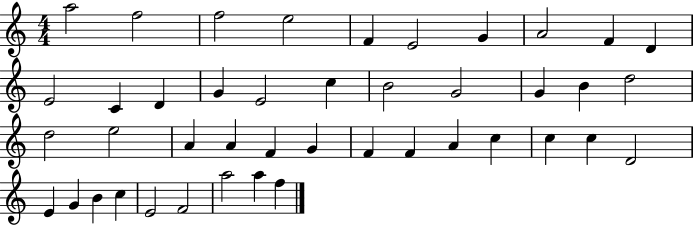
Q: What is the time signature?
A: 4/4